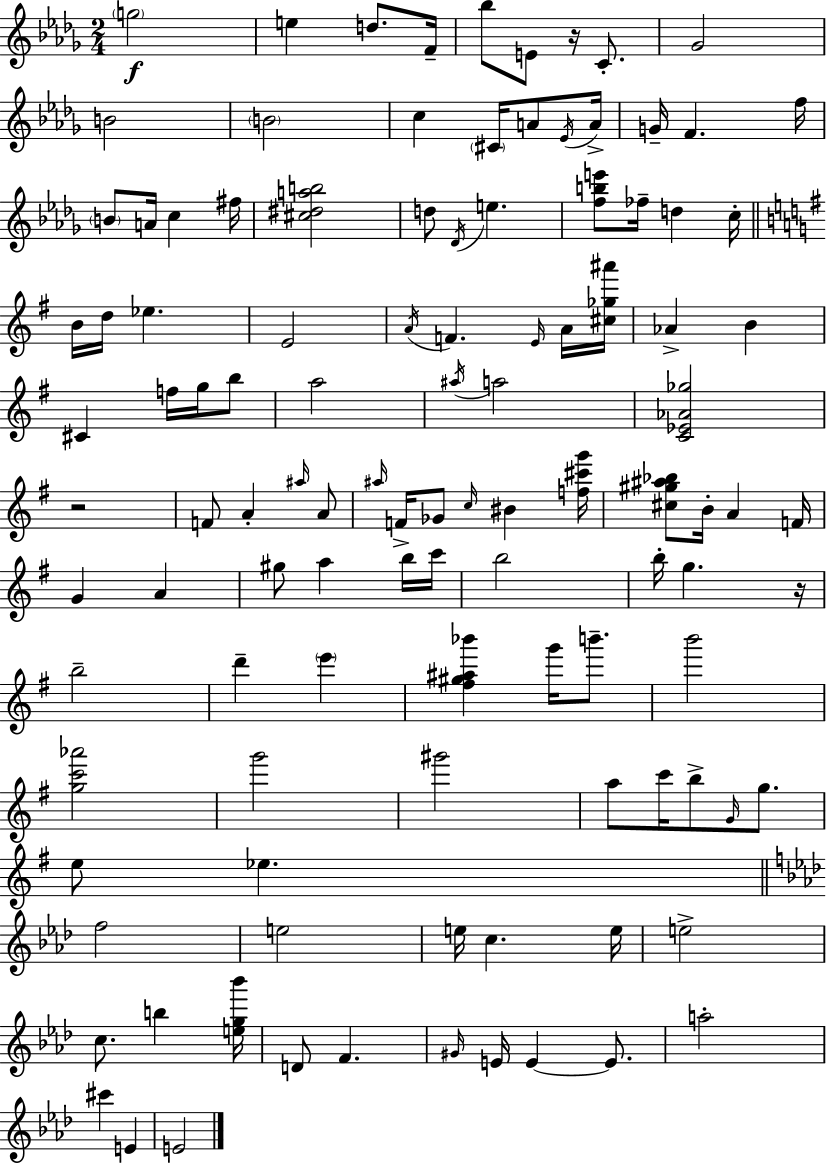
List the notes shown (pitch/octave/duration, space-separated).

G5/h E5/q D5/e. F4/s Bb5/e E4/e R/s C4/e. Gb4/h B4/h B4/h C5/q C#4/s A4/e {Eb4/s} A4/s G4/s F4/q. F5/s B4/e A4/s C5/q F#5/s [C#5,D#5,A5,B5]/h D5/e {Db4/s} E5/q. [F5,B5,E6]/e Fb5/s D5/q C5/s B4/s D5/s Eb5/q. E4/h {A4/s} F4/q. {E4/s} A4/s [C#5,Gb5,A#6]/s Ab4/q B4/q C#4/q F5/s G5/s B5/e A5/h {A#5/s} A5/h [C4,Eb4,Ab4,Gb5]/h R/h F4/e A4/q {A#5/s} A4/e {A#5/s} F4/s Gb4/e {C5/s} B#4/q [F5,C#6,G6]/s [C#5,G#5,A#5,Bb5]/e B4/s A4/q F4/s G4/q A4/q G#5/e A5/q B5/s C6/s B5/h B5/s G5/q. R/s B5/h D6/q E6/q [F#5,G#5,A#5,Bb6]/q G6/s B6/e. B6/h [G5,C6,Ab6]/h G6/h G#6/h A5/e C6/s B5/e {G4/s} G5/e. E5/e Eb5/q. F5/h E5/h E5/s C5/q. E5/s E5/h C5/e. B5/q [E5,G5,Bb6]/s D4/e F4/q. {G#4/s} E4/s E4/q E4/e. A5/h C#6/q E4/q E4/h